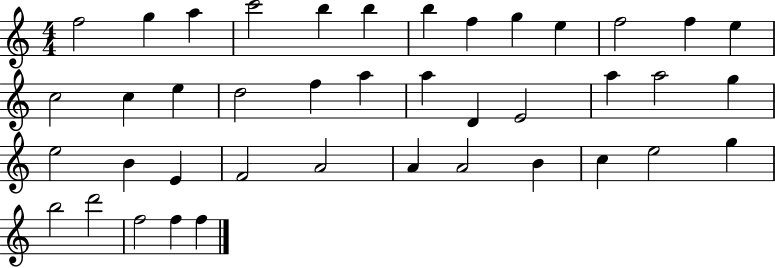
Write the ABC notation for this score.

X:1
T:
M:4/4
L:1/8
K:C
f4 g2 a2 | c'4 b2 b2 | b2 f2 g2 e2 | f4 f2 e2 |
c4 c2 e2 | d4 f2 a2 | a2 D2 E4 | a2 a4 g2 |
e4 B2 E2 | F4 A4 | A2 A4 B2 | c2 e4 g2 |
b4 d'4 | f4 f2 f2 |]